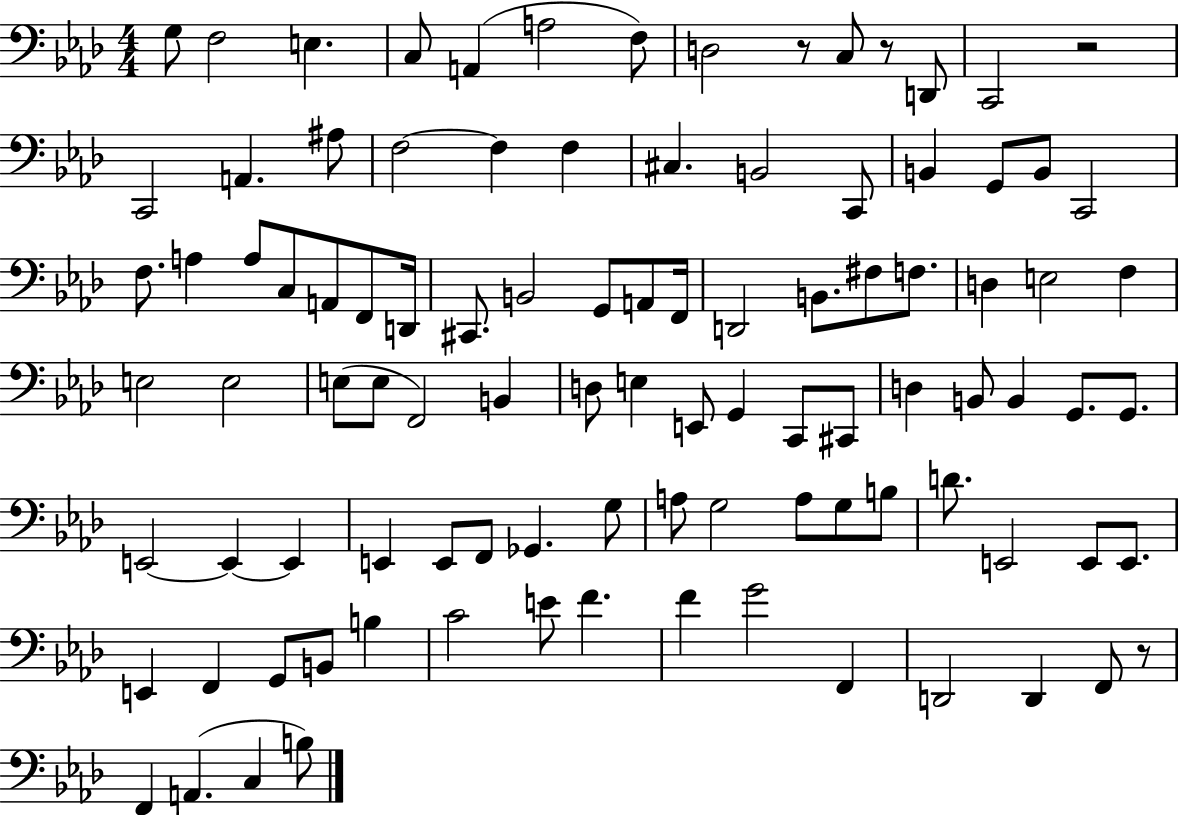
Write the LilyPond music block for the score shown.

{
  \clef bass
  \numericTimeSignature
  \time 4/4
  \key aes \major
  g8 f2 e4. | c8 a,4( a2 f8) | d2 r8 c8 r8 d,8 | c,2 r2 | \break c,2 a,4. ais8 | f2~ f4 f4 | cis4. b,2 c,8 | b,4 g,8 b,8 c,2 | \break f8. a4 a8 c8 a,8 f,8 d,16 | cis,8. b,2 g,8 a,8 f,16 | d,2 b,8. fis8 f8. | d4 e2 f4 | \break e2 e2 | e8( e8 f,2) b,4 | d8 e4 e,8 g,4 c,8 cis,8 | d4 b,8 b,4 g,8. g,8. | \break e,2~ e,4~ e,4 | e,4 e,8 f,8 ges,4. g8 | a8 g2 a8 g8 b8 | d'8. e,2 e,8 e,8. | \break e,4 f,4 g,8 b,8 b4 | c'2 e'8 f'4. | f'4 g'2 f,4 | d,2 d,4 f,8 r8 | \break f,4 a,4.( c4 b8) | \bar "|."
}